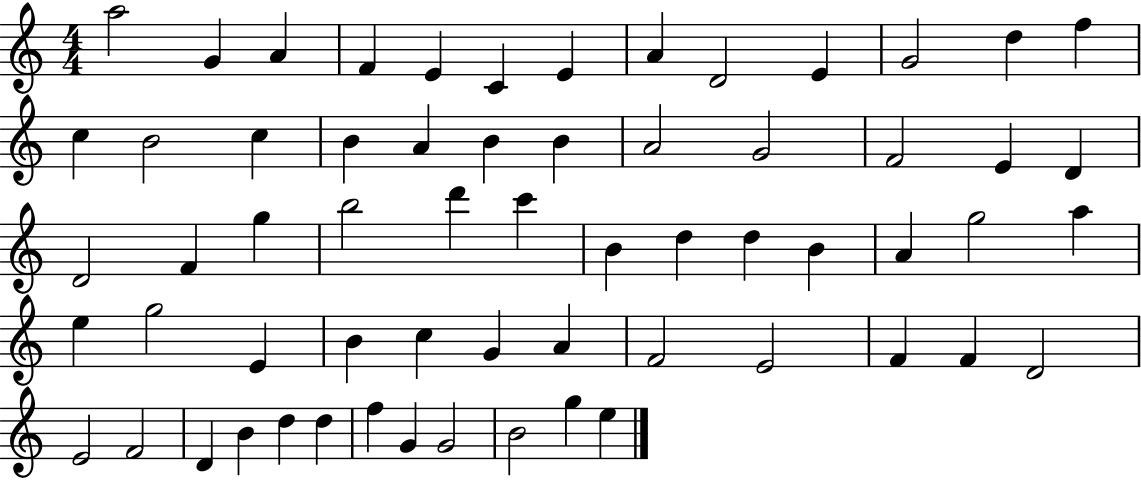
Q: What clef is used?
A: treble